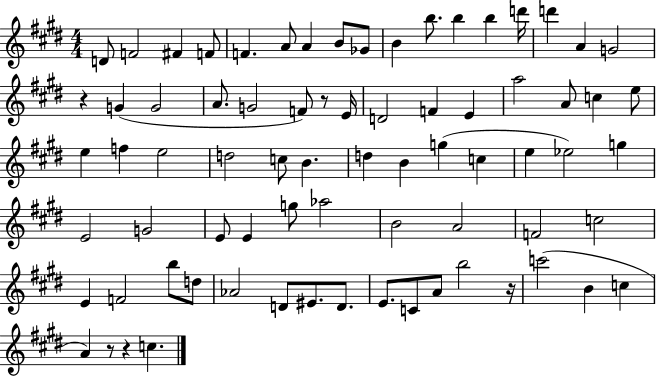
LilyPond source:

{
  \clef treble
  \numericTimeSignature
  \time 4/4
  \key e \major
  d'8 f'2 fis'4 f'8 | f'4. a'8 a'4 b'8 ges'8 | b'4 b''8. b''4 b''4 d'''16 | d'''4 a'4 g'2 | \break r4 g'4( g'2 | a'8. g'2 f'8) r8 e'16 | d'2 f'4 e'4 | a''2 a'8 c''4 e''8 | \break e''4 f''4 e''2 | d''2 c''8 b'4. | d''4 b'4 g''4( c''4 | e''4 ees''2) g''4 | \break e'2 g'2 | e'8 e'4 g''8 aes''2 | b'2 a'2 | f'2 c''2 | \break e'4 f'2 b''8 d''8 | aes'2 d'8 eis'8. d'8. | e'8. c'8 a'8 b''2 r16 | c'''2( b'4 c''4 | \break a'4) r8 r4 c''4. | \bar "|."
}